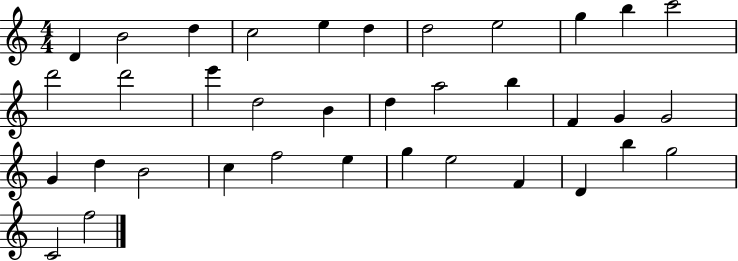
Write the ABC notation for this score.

X:1
T:
M:4/4
L:1/8
K:C
D2 B4 d2 | c4 e2 d2 | d4 e4 | g2 b2 c'4 |
d'4 d'4 | e'2 d4 B2 | d2 a4 b2 | F2 G2 G4 |
G2 d2 B4 | c2 f4 e2 | g2 e4 F2 | D2 b2 g4 |
C4 f4 |]